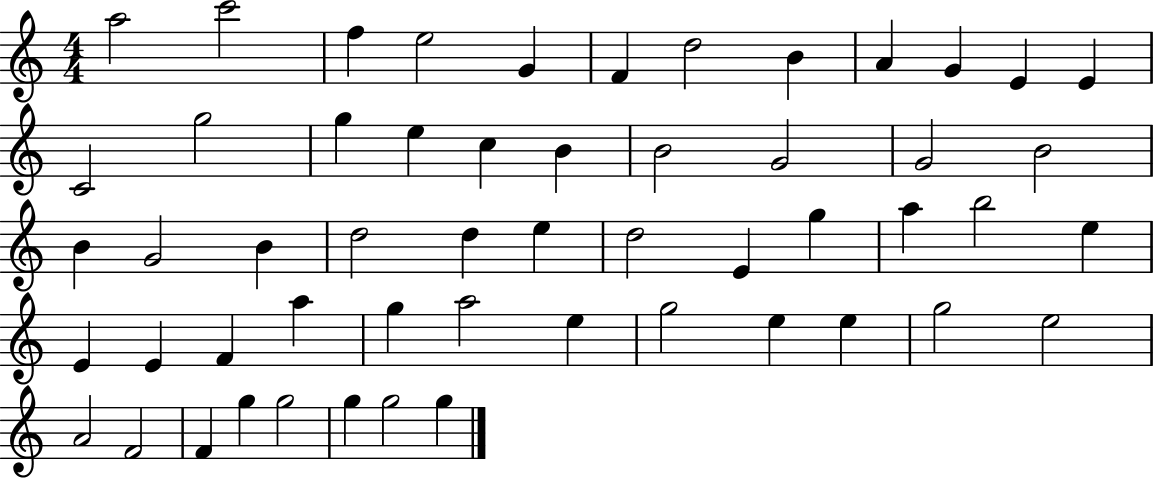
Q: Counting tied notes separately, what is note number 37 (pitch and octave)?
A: F4